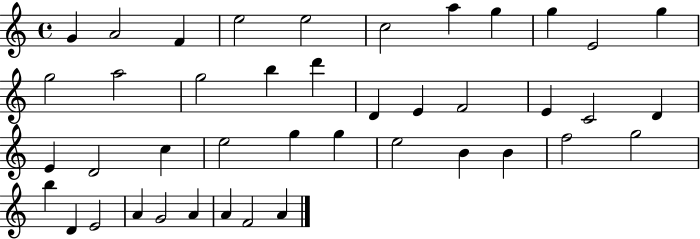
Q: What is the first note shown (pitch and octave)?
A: G4